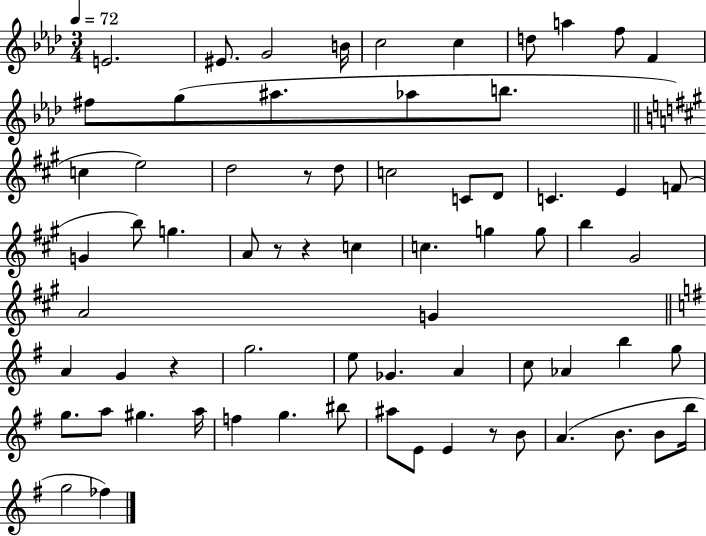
{
  \clef treble
  \numericTimeSignature
  \time 3/4
  \key aes \major
  \tempo 4 = 72
  e'2. | eis'8. g'2 b'16 | c''2 c''4 | d''8 a''4 f''8 f'4 | \break fis''8 g''8( ais''8. aes''8 b''8. | \bar "||" \break \key a \major c''4 e''2) | d''2 r8 d''8 | c''2 c'8 d'8 | c'4. e'4 f'8( | \break g'4 b''8) g''4. | a'8 r8 r4 c''4 | c''4. g''4 g''8 | b''4 gis'2 | \break a'2 g'4 | \bar "||" \break \key g \major a'4 g'4 r4 | g''2. | e''8 ges'4. a'4 | c''8 aes'4 b''4 g''8 | \break g''8. a''8 gis''4. a''16 | f''4 g''4. bis''8 | ais''8 e'8 e'4 r8 b'8 | a'4.( b'8. b'8 b''16 | \break g''2 fes''4) | \bar "|."
}